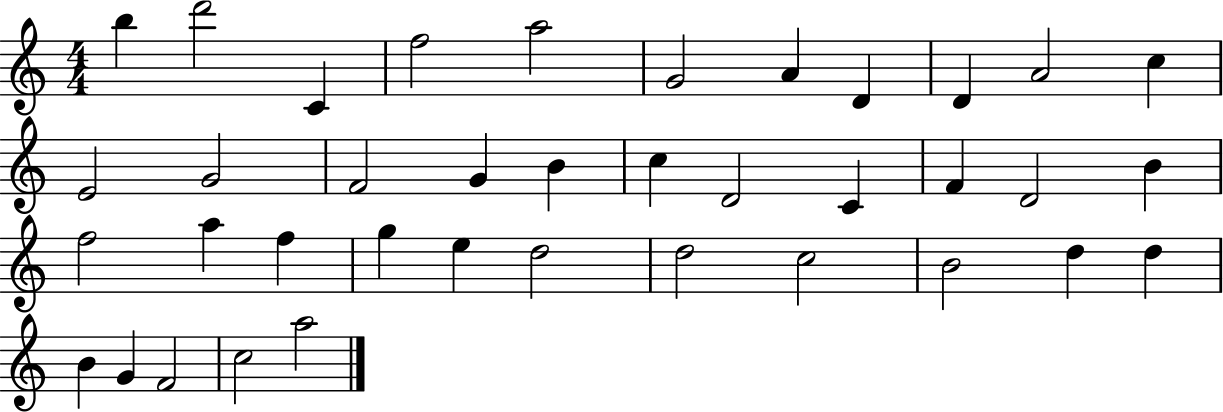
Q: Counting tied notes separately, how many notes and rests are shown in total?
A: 38